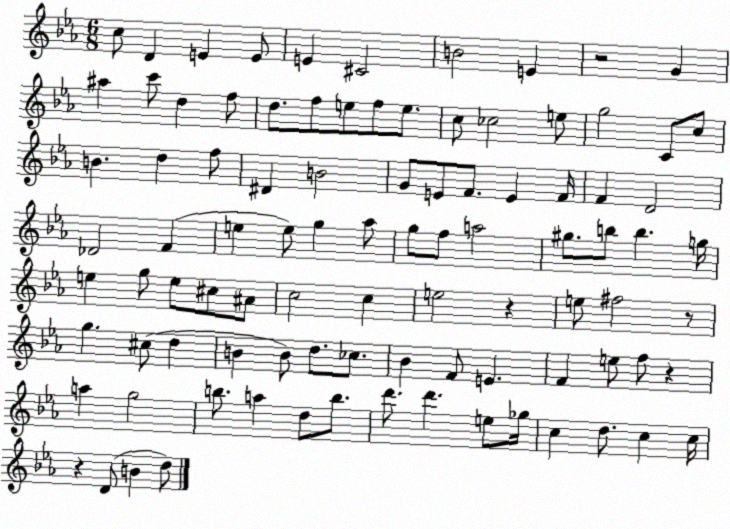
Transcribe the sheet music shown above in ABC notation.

X:1
T:
M:6/8
L:1/8
K:Eb
c D2 =E2 =E | =E2 ^C4 | =B4 =E2 | z4 G2 |
^a2 c' d2 f | d3/2 f =e f =e3/2 | c _c4 =e | g4 C c |
=B3 d2 f | ^D2 =B4 | G =E F3/2 =E2 F/2 | F2 D4 |
_D4 (F2 | =e2 =e) g2 a | g f =a4 | ^g3/2 =b =b3 =g/2 |
=e2 g =e ^c ^A | c4 c2 | =e4 z2 | =e ^f4 z |
g3 (^c d2 | =B2 =B) d3/2 _c3/2 | B2 F =E3 | F2 =e f z2 |
=a2 g4 | =b3/2 =a2 d =b3/2 | d'3/2 d'3 =e _g/2 | c2 d3/2 c2 c/2 |
z2 (D =B2 d) |]